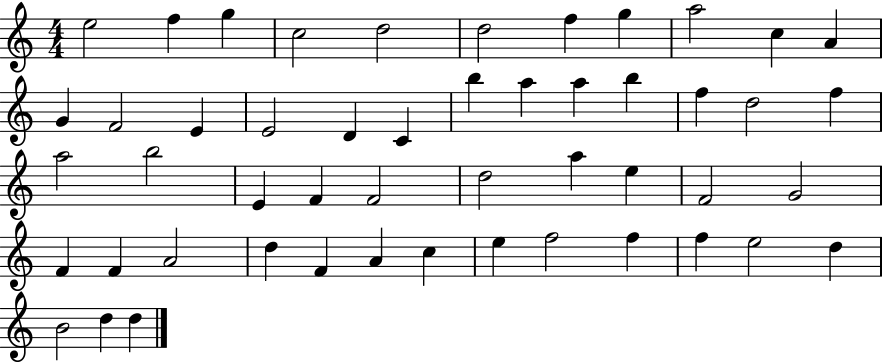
E5/h F5/q G5/q C5/h D5/h D5/h F5/q G5/q A5/h C5/q A4/q G4/q F4/h E4/q E4/h D4/q C4/q B5/q A5/q A5/q B5/q F5/q D5/h F5/q A5/h B5/h E4/q F4/q F4/h D5/h A5/q E5/q F4/h G4/h F4/q F4/q A4/h D5/q F4/q A4/q C5/q E5/q F5/h F5/q F5/q E5/h D5/q B4/h D5/q D5/q